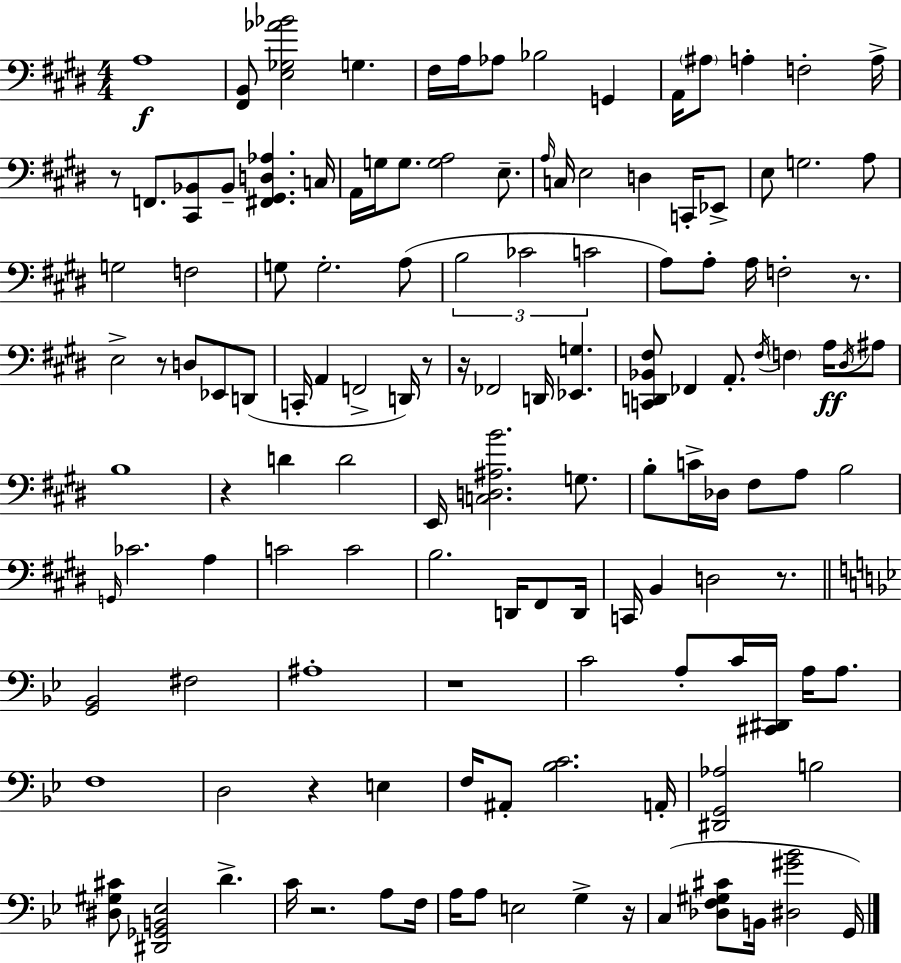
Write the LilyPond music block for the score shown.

{
  \clef bass
  \numericTimeSignature
  \time 4/4
  \key e \major
  a1\f | <fis, b,>8 <e ges aes' bes'>2 g4. | fis16 a16 aes8 bes2 g,4 | a,16 \parenthesize ais8 a4-. f2-. a16-> | \break r8 f,8. <cis, bes,>8 bes,8-- <fis, gis, d aes>4. c16 | a,16 g16 g8. <g a>2 e8.-- | \grace { a16 } c16 e2 d4 c,16-. ees,8-> | e8 g2. a8 | \break g2 f2 | g8 g2.-. a8( | \tuplet 3/2 { b2 ces'2 c'2 } | a8) a8-. a16 f2-. r8. | \break e2-> r8 d8 ees,8 d,8( | c,16-. a,4 f,2-> d,16) r8 | r16 fes,2 d,16 <ees, g>4. | <c, d, bes, fis>8 fes,4 a,8.-. \acciaccatura { fis16 } \parenthesize f4 a16\ff \acciaccatura { dis16 } ais8 | \break b1 | r4 d'4 d'2 | e,16 <c d ais b'>2. g8. | b8-. c'16-> des16 fis8 a8 b2 | \break \grace { g,16 } ces'2. a4 | c'2 c'2 | b2. d,16 fis,8 d,16 | c,16 b,4 d2 r8. | \break \bar "||" \break \key g \minor <g, bes,>2 fis2 | ais1-. | r1 | c'2 a8-. c'16 <cis, dis,>16 a16 a8. | \break f1 | d2 r4 e4 | f16 ais,8-. <bes c'>2. a,16-. | <dis, g, aes>2 b2 | \break <dis gis cis'>8 <dis, ges, b, ees>2 d'4.-> | c'16 r2. a8 f16 | a16 a8 e2 g4-> r16 | c4( <des f gis cis'>8 b,16 <dis gis' bes'>2 g,16) | \break \bar "|."
}